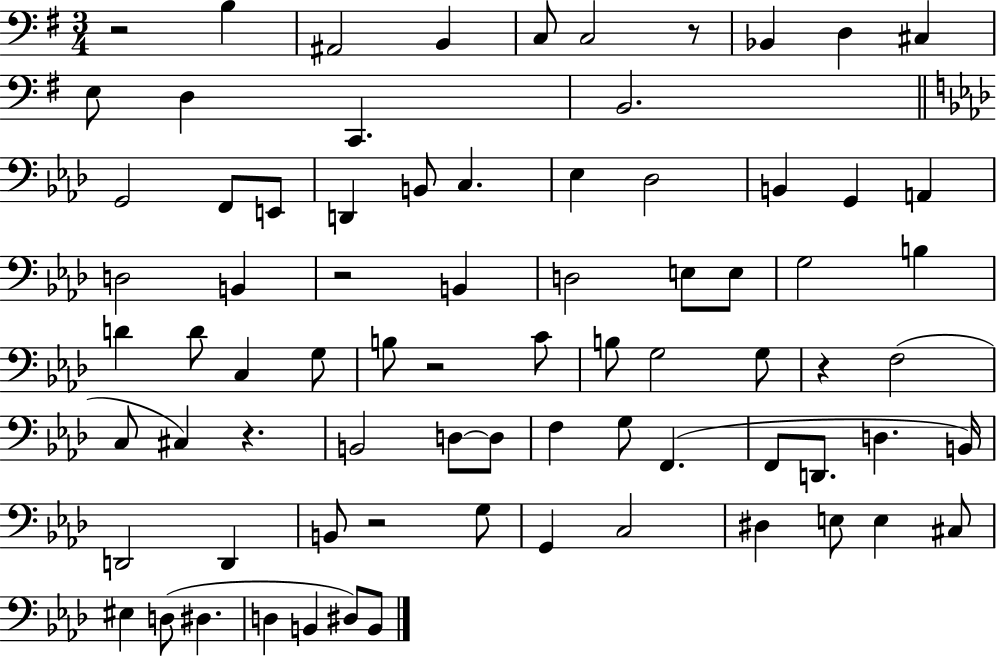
{
  \clef bass
  \numericTimeSignature
  \time 3/4
  \key g \major
  r2 b4 | ais,2 b,4 | c8 c2 r8 | bes,4 d4 cis4 | \break e8 d4 c,4. | b,2. | \bar "||" \break \key f \minor g,2 f,8 e,8 | d,4 b,8 c4. | ees4 des2 | b,4 g,4 a,4 | \break d2 b,4 | r2 b,4 | d2 e8 e8 | g2 b4 | \break d'4 d'8 c4 g8 | b8 r2 c'8 | b8 g2 g8 | r4 f2( | \break c8 cis4) r4. | b,2 d8~ d8 | f4 g8 f,4.( | f,8 d,8. d4. b,16) | \break d,2 d,4 | b,8 r2 g8 | g,4 c2 | dis4 e8 e4 cis8 | \break eis4 d8( dis4. | d4 b,4 dis8) b,8 | \bar "|."
}